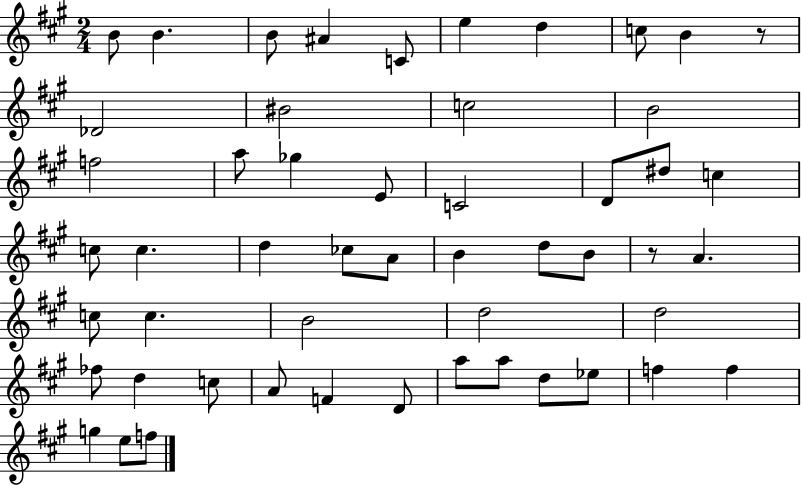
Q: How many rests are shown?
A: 2